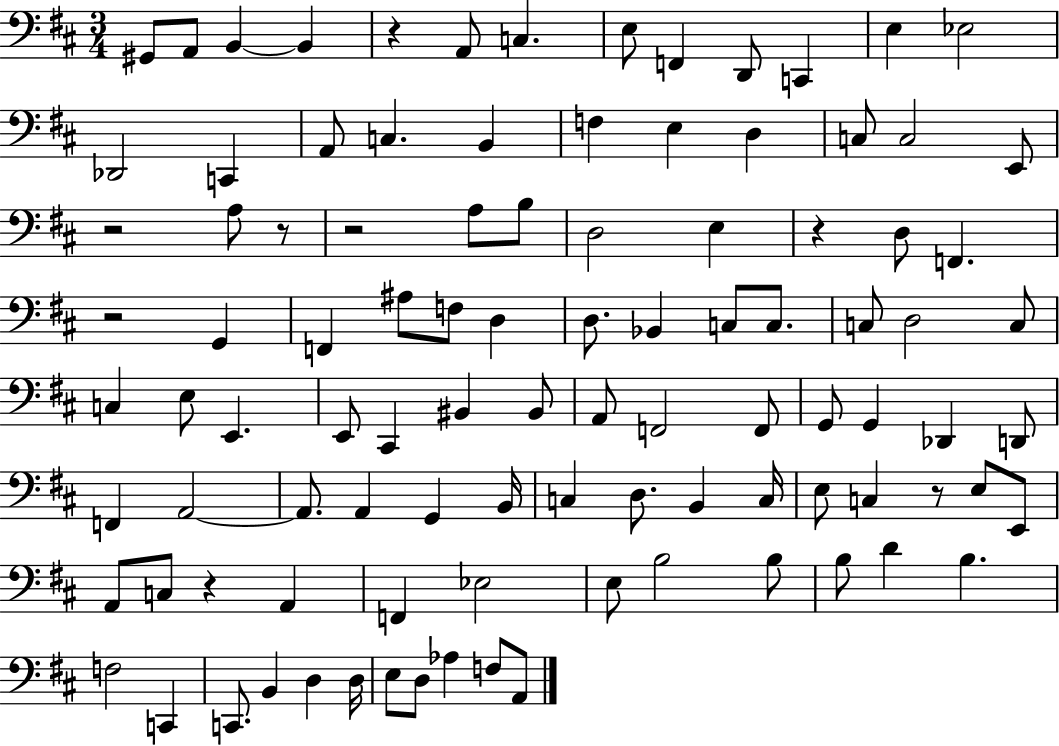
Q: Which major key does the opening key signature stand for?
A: D major